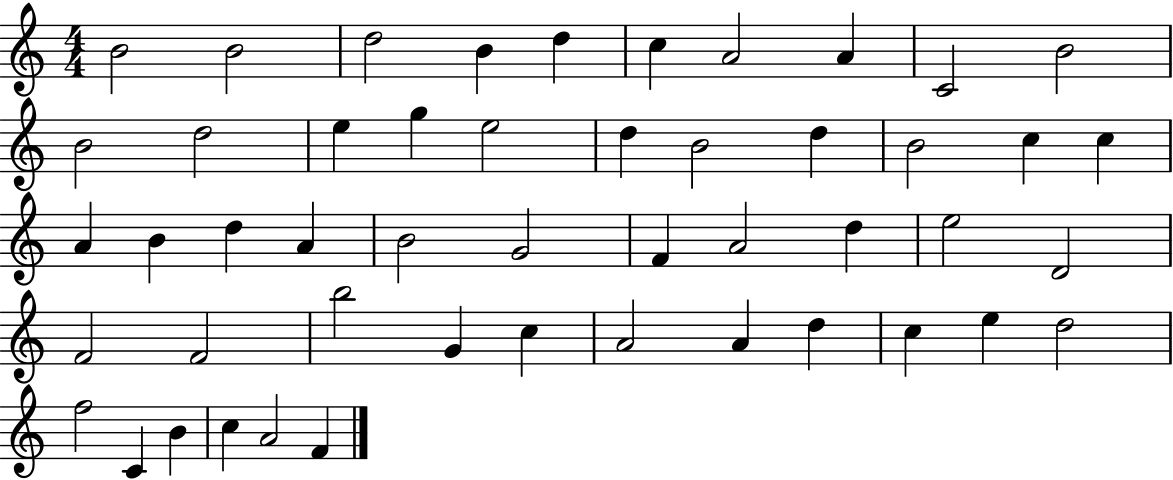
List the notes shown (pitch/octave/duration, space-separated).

B4/h B4/h D5/h B4/q D5/q C5/q A4/h A4/q C4/h B4/h B4/h D5/h E5/q G5/q E5/h D5/q B4/h D5/q B4/h C5/q C5/q A4/q B4/q D5/q A4/q B4/h G4/h F4/q A4/h D5/q E5/h D4/h F4/h F4/h B5/h G4/q C5/q A4/h A4/q D5/q C5/q E5/q D5/h F5/h C4/q B4/q C5/q A4/h F4/q